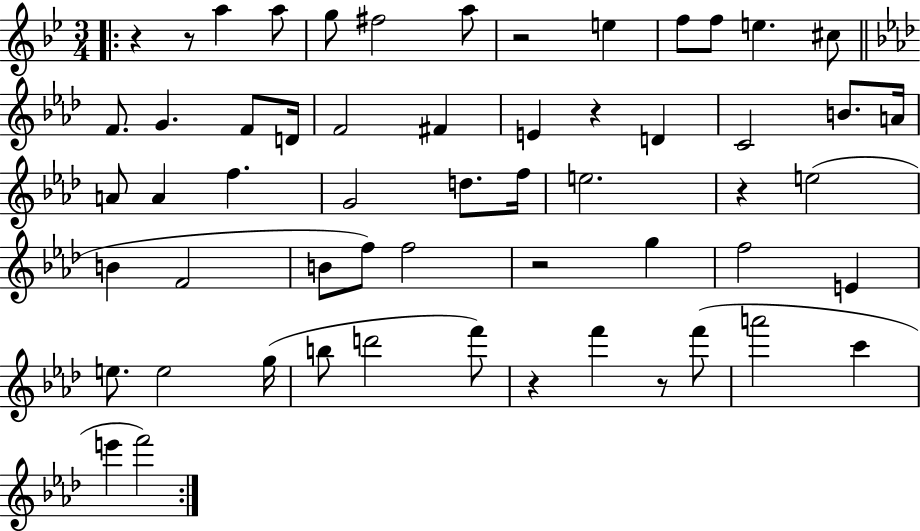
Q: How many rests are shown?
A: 8